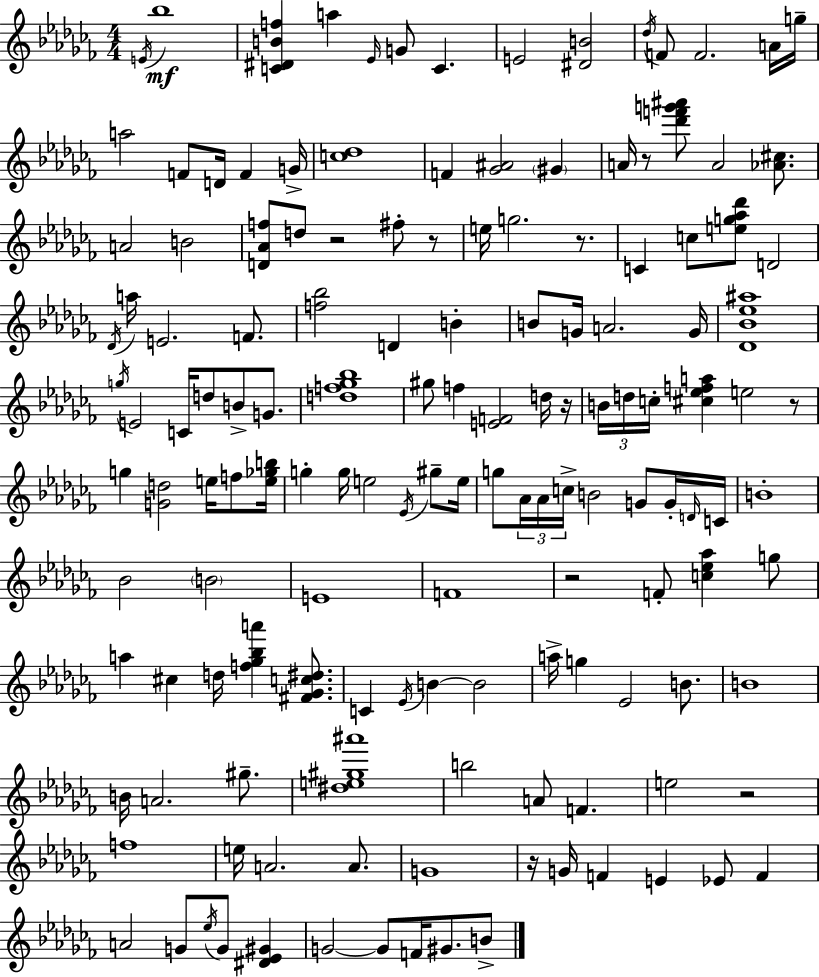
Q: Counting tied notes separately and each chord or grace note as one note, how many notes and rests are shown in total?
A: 145